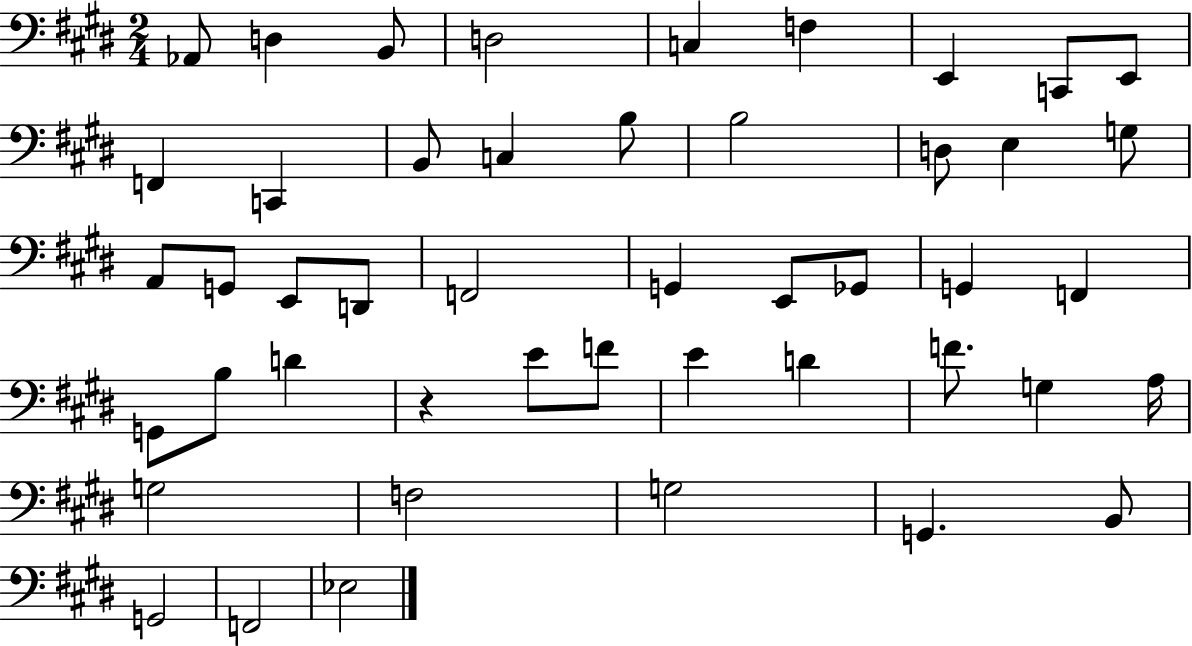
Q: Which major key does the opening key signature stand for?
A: E major